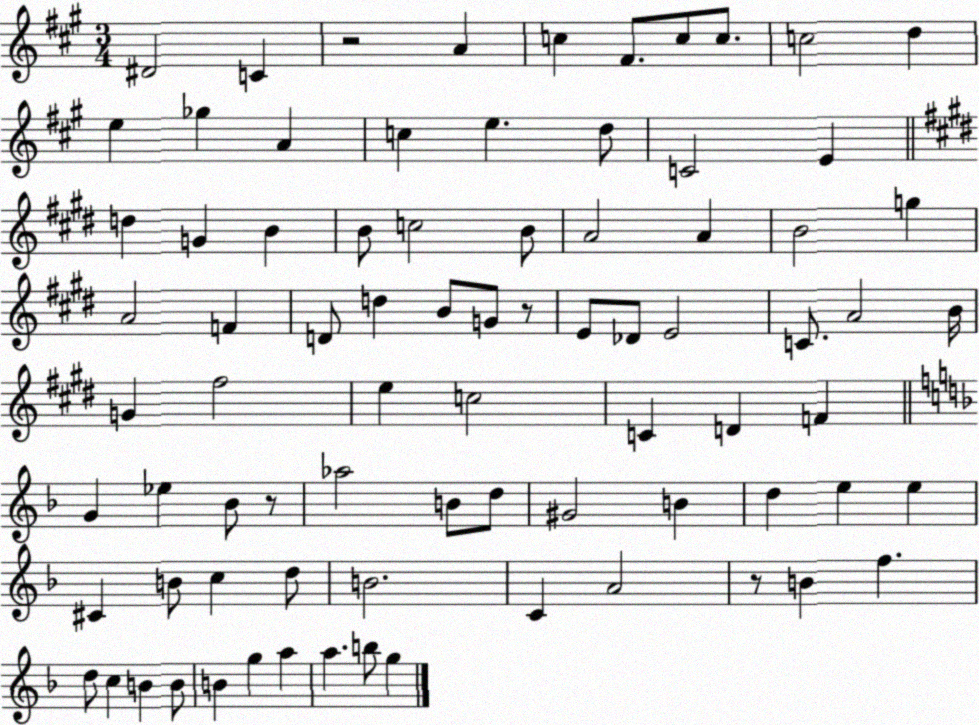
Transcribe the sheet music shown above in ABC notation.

X:1
T:
M:3/4
L:1/8
K:A
^D4 =C2 | z4 A2 | =c2 F3/2 =c =c3/2 | =c4 d2 |
e2 _g2 A2 | =c2 e3 d | =C4 E2 ||
K:E
=d2 =G2 B2 | B =c4 B | A4 A2 | B4 =g2 |
A4 =F2 | =D =d2 B =G z | E _D E4 | =C3/2 A4 B/2 |
=G2 f4 | e2 =c4 | =C2 =D2 =F2 ||
K:Dm
G2 _e2 B z | _a4 =B d | ^G4 =B2 | d2 e2 e2 |
^C2 =B =c2 d | =B6 | C2 A4 | z =B2 f3 |
d c2 =B2 =B | =B2 g2 a2 | a3 =b g2 |]